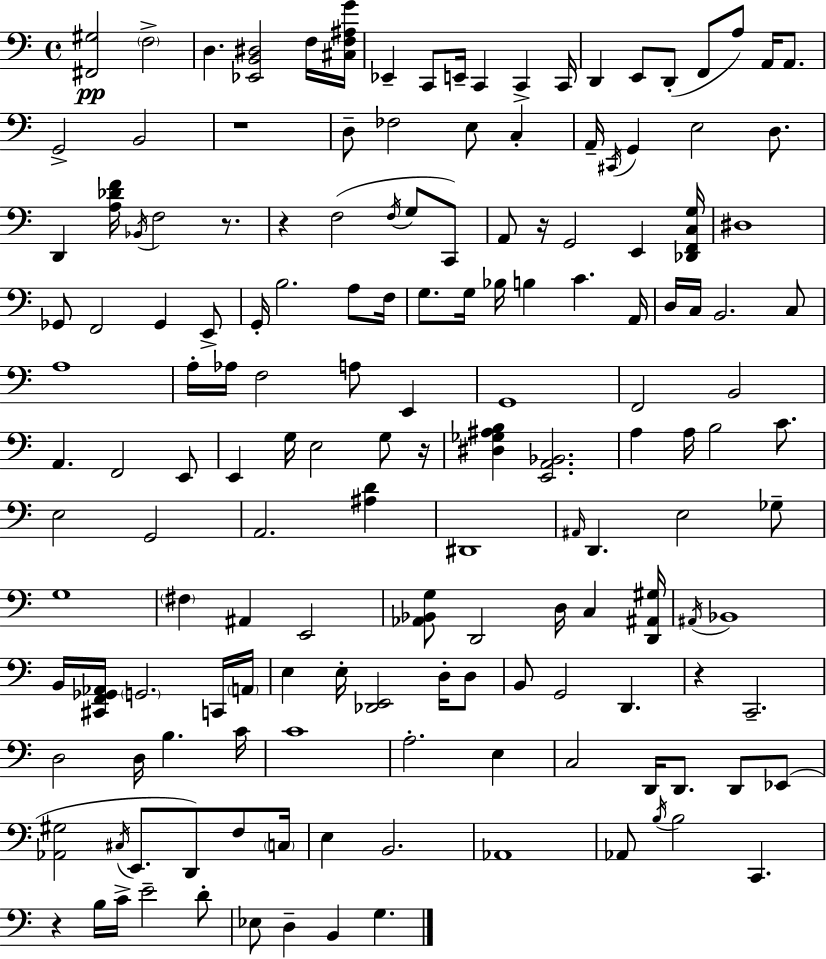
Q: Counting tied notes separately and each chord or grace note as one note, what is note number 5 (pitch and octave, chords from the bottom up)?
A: F3